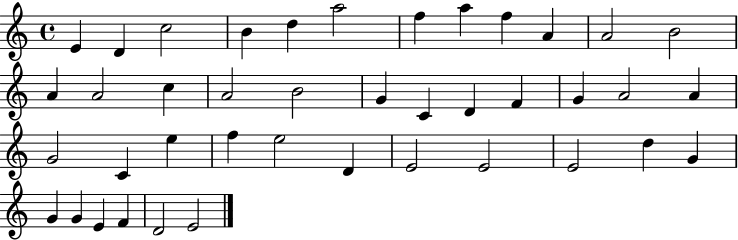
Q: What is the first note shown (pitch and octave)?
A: E4